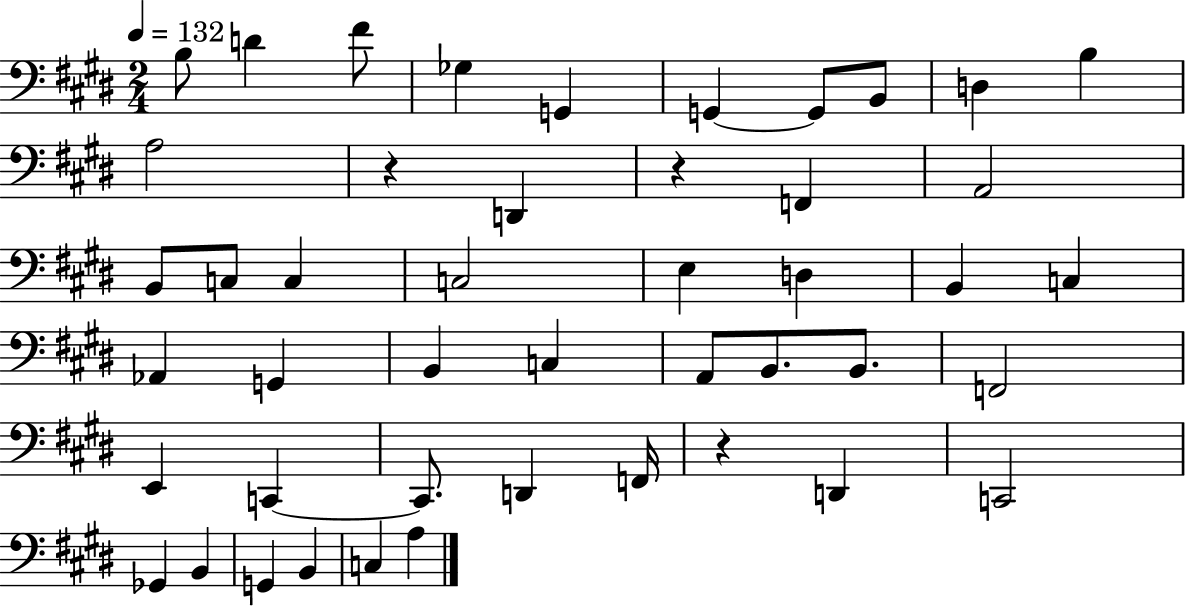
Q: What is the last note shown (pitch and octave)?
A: A3